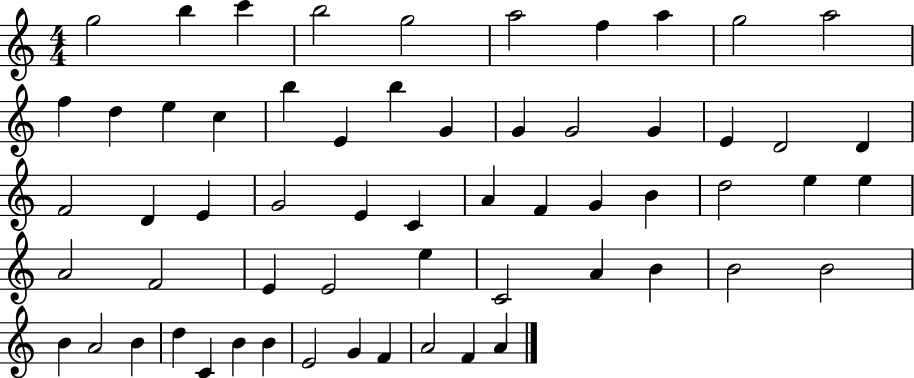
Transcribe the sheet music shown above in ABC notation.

X:1
T:
M:4/4
L:1/8
K:C
g4 b2 c'2 | b4 g4 | a4 f2 a2 | g4 a4 |
f2 d2 e2 c2 | b2 E2 b2 G2 | G2 G4 G2 | E2 D4 D2 |
F4 D2 E2 | G4 E2 C2 | A2 F2 G2 B2 | d4 e2 e2 |
A4 F4 | E2 E4 e2 | C4 A2 B2 | B4 B4 |
B2 A4 B2 | d2 C2 B2 B2 | E4 G2 F2 | A4 F2 A2 |]